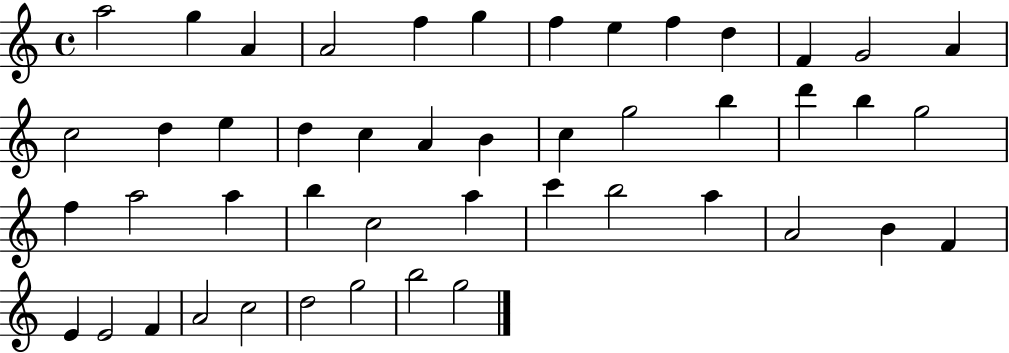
A5/h G5/q A4/q A4/h F5/q G5/q F5/q E5/q F5/q D5/q F4/q G4/h A4/q C5/h D5/q E5/q D5/q C5/q A4/q B4/q C5/q G5/h B5/q D6/q B5/q G5/h F5/q A5/h A5/q B5/q C5/h A5/q C6/q B5/h A5/q A4/h B4/q F4/q E4/q E4/h F4/q A4/h C5/h D5/h G5/h B5/h G5/h